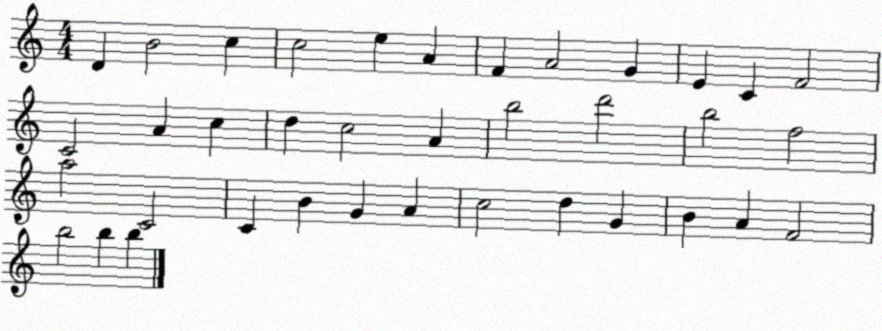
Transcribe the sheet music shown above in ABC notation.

X:1
T:
M:4/4
L:1/8
K:C
D2 B4 c2 | c4 e2 A2 | F2 A4 G2 | E2 C2 F4 |
C4 A2 c2 | d2 c4 A2 | b4 d'4 | b4 f4 |
a4 C4 | C2 B2 G2 A2 | c4 d2 G2 | B2 A2 F4 |
b4 b2 b2 |]